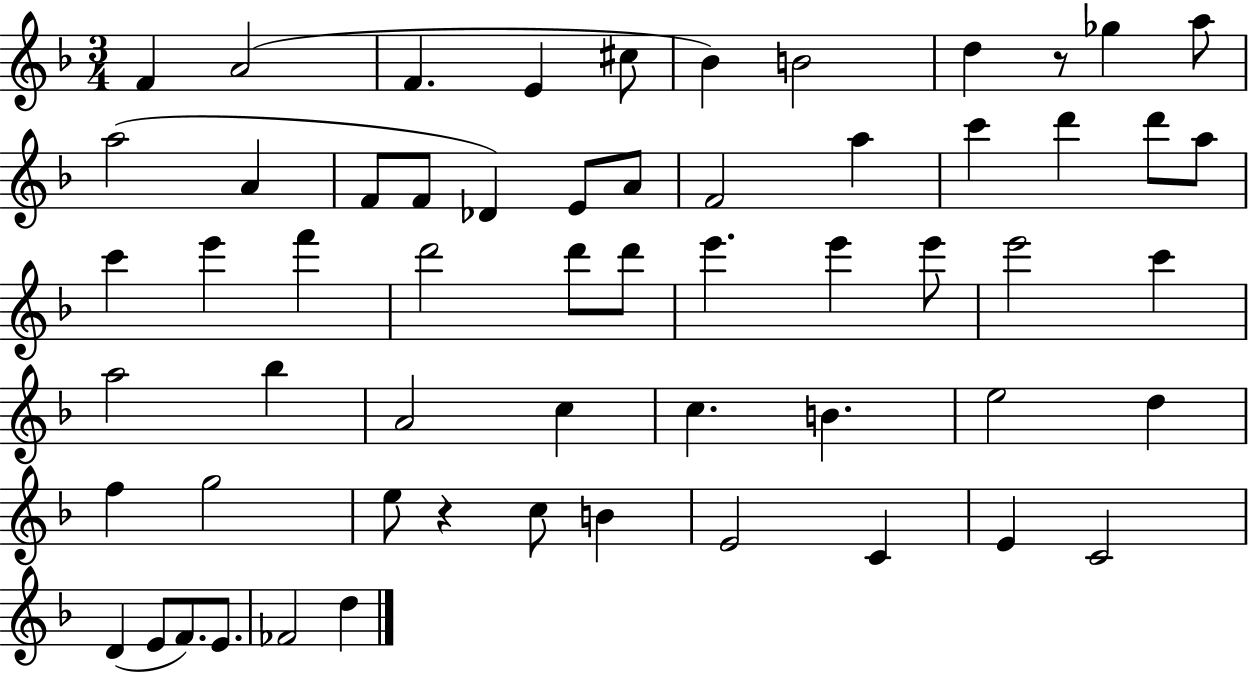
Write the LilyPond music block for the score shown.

{
  \clef treble
  \numericTimeSignature
  \time 3/4
  \key f \major
  f'4 a'2( | f'4. e'4 cis''8 | bes'4) b'2 | d''4 r8 ges''4 a''8 | \break a''2( a'4 | f'8 f'8 des'4) e'8 a'8 | f'2 a''4 | c'''4 d'''4 d'''8 a''8 | \break c'''4 e'''4 f'''4 | d'''2 d'''8 d'''8 | e'''4. e'''4 e'''8 | e'''2 c'''4 | \break a''2 bes''4 | a'2 c''4 | c''4. b'4. | e''2 d''4 | \break f''4 g''2 | e''8 r4 c''8 b'4 | e'2 c'4 | e'4 c'2 | \break d'4( e'8 f'8.) e'8. | fes'2 d''4 | \bar "|."
}